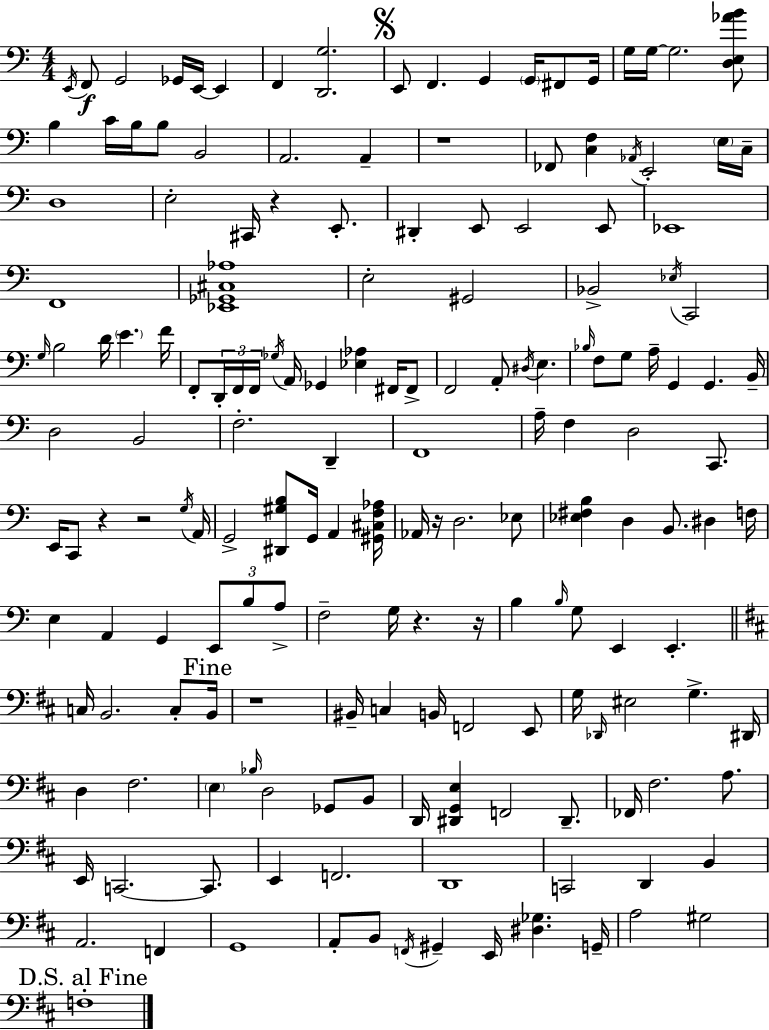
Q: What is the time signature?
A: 4/4